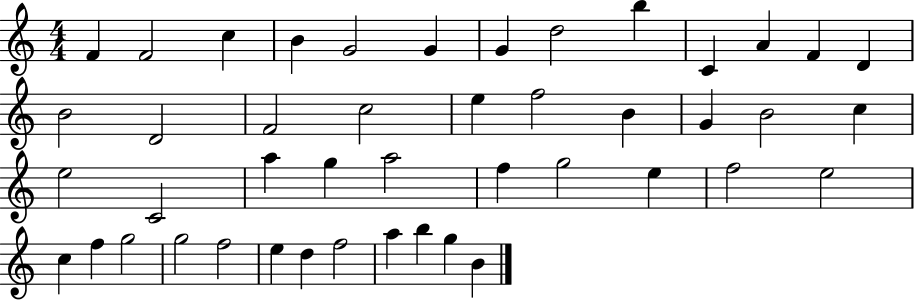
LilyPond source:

{
  \clef treble
  \numericTimeSignature
  \time 4/4
  \key c \major
  f'4 f'2 c''4 | b'4 g'2 g'4 | g'4 d''2 b''4 | c'4 a'4 f'4 d'4 | \break b'2 d'2 | f'2 c''2 | e''4 f''2 b'4 | g'4 b'2 c''4 | \break e''2 c'2 | a''4 g''4 a''2 | f''4 g''2 e''4 | f''2 e''2 | \break c''4 f''4 g''2 | g''2 f''2 | e''4 d''4 f''2 | a''4 b''4 g''4 b'4 | \break \bar "|."
}